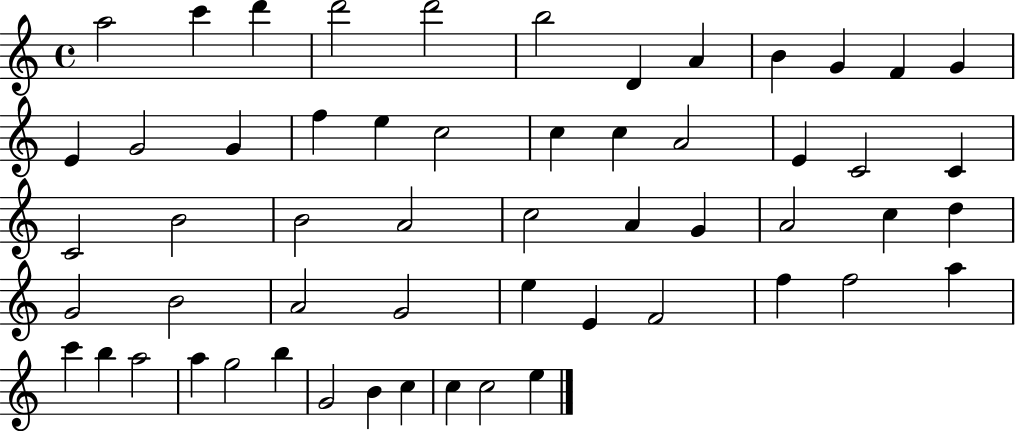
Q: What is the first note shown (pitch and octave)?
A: A5